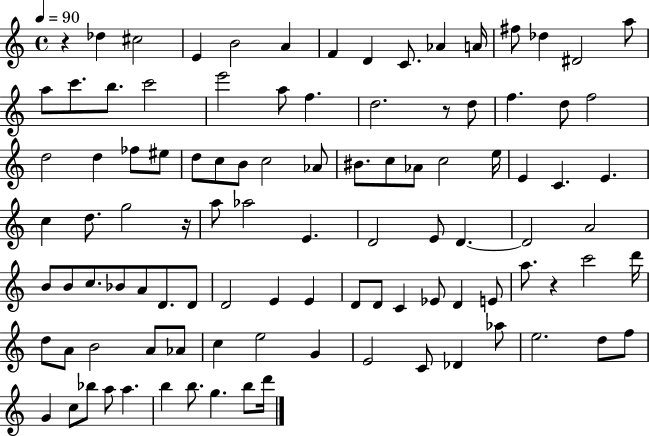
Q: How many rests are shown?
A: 4